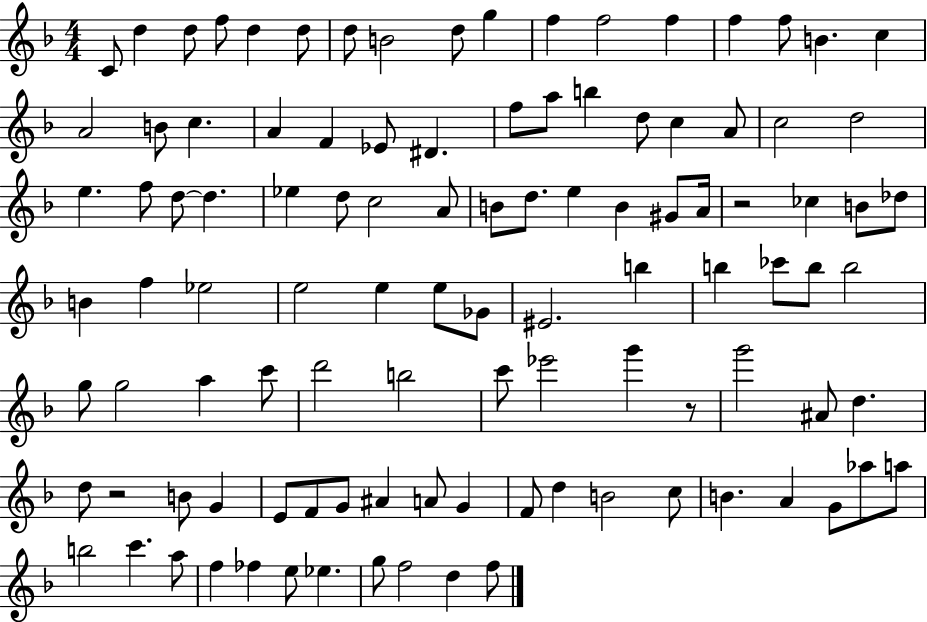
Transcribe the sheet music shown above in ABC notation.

X:1
T:
M:4/4
L:1/8
K:F
C d2 d f d2 d | d =B4 d g2 | f2 f4 f2 | f2 f =B3 c2 |
A4 =B c3 | A2 F2 _E ^D3 | f a =b2 d c2 A | c4 d4 |
e3 f d- d3 | _e2 d c4 A | =B d3/2 e2 =B2 ^G A/2 | z4 _c2 =B _d |
=B2 f2 _e4 | e4 e2 e _G | ^E6 =b2 | =b2 _c' =b =b4 |
g g4 a2 c' | d'4 =b4 | c' _e'4 g'2 z | g'4 ^A d3 |
d z4 =B G2 | E F G ^A2 =A G2 | F d2 =B4 c | =B3 A2 G _a =a |
=b4 c'3 a | f2 _f2 e _e3 | g f4 d2 f |]